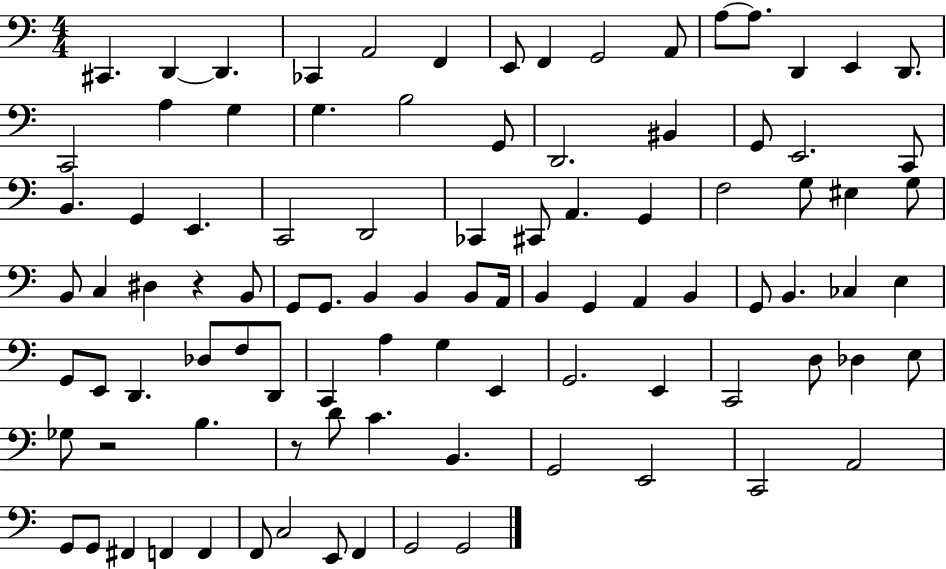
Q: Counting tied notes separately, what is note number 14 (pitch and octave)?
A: E2